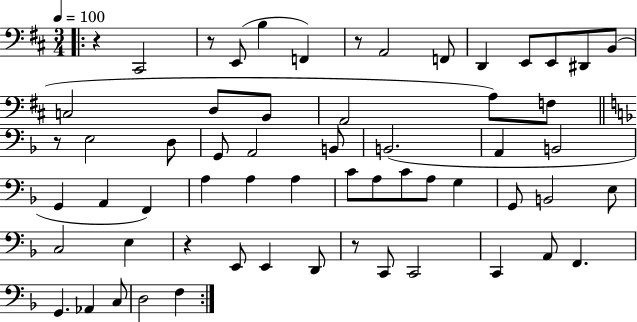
R/q C#2/h R/e E2/e B3/q F2/q R/e A2/h F2/e D2/q E2/e E2/e D#2/e B2/e C3/h D3/e B2/e A2/h A3/e F3/e R/e E3/h D3/e G2/e A2/h B2/e B2/h. A2/q B2/h G2/q A2/q F2/q A3/q A3/q A3/q C4/e A3/e C4/e A3/e G3/q G2/e B2/h E3/e C3/h E3/q R/q E2/e E2/q D2/e R/e C2/e C2/h C2/q A2/e F2/q. G2/q. Ab2/q C3/e D3/h F3/q